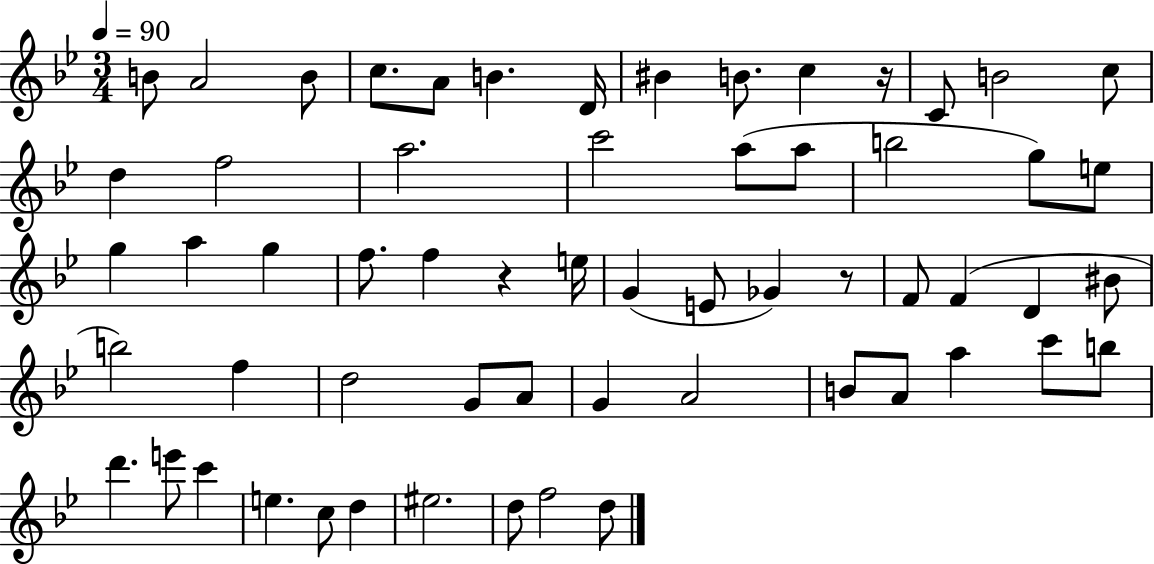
{
  \clef treble
  \numericTimeSignature
  \time 3/4
  \key bes \major
  \tempo 4 = 90
  b'8 a'2 b'8 | c''8. a'8 b'4. d'16 | bis'4 b'8. c''4 r16 | c'8 b'2 c''8 | \break d''4 f''2 | a''2. | c'''2 a''8( a''8 | b''2 g''8) e''8 | \break g''4 a''4 g''4 | f''8. f''4 r4 e''16 | g'4( e'8 ges'4) r8 | f'8 f'4( d'4 bis'8 | \break b''2) f''4 | d''2 g'8 a'8 | g'4 a'2 | b'8 a'8 a''4 c'''8 b''8 | \break d'''4. e'''8 c'''4 | e''4. c''8 d''4 | eis''2. | d''8 f''2 d''8 | \break \bar "|."
}